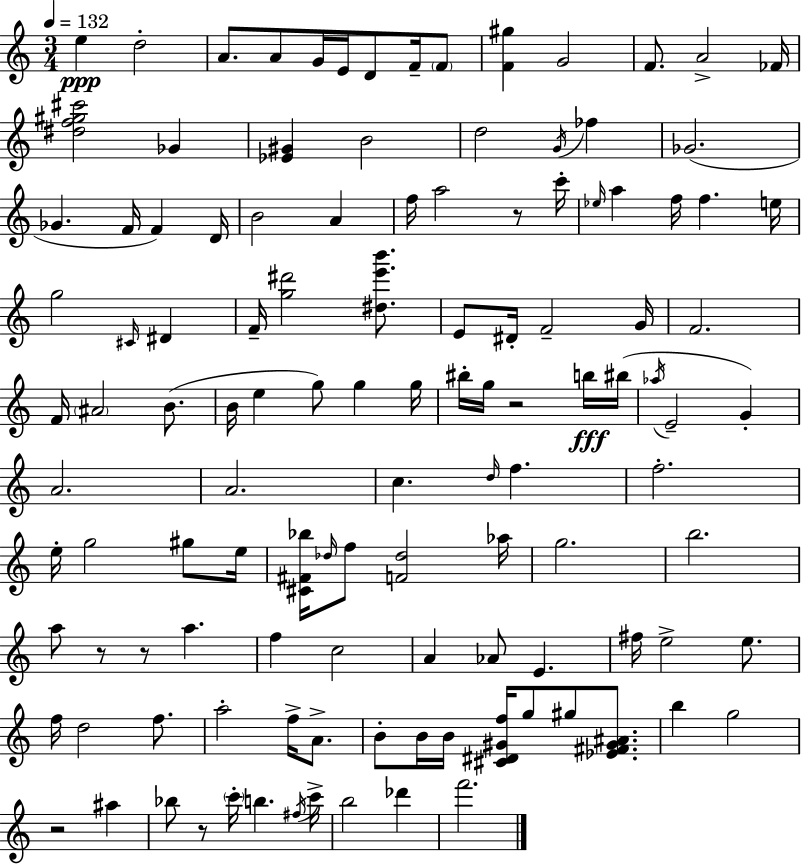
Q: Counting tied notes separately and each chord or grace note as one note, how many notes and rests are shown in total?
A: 119